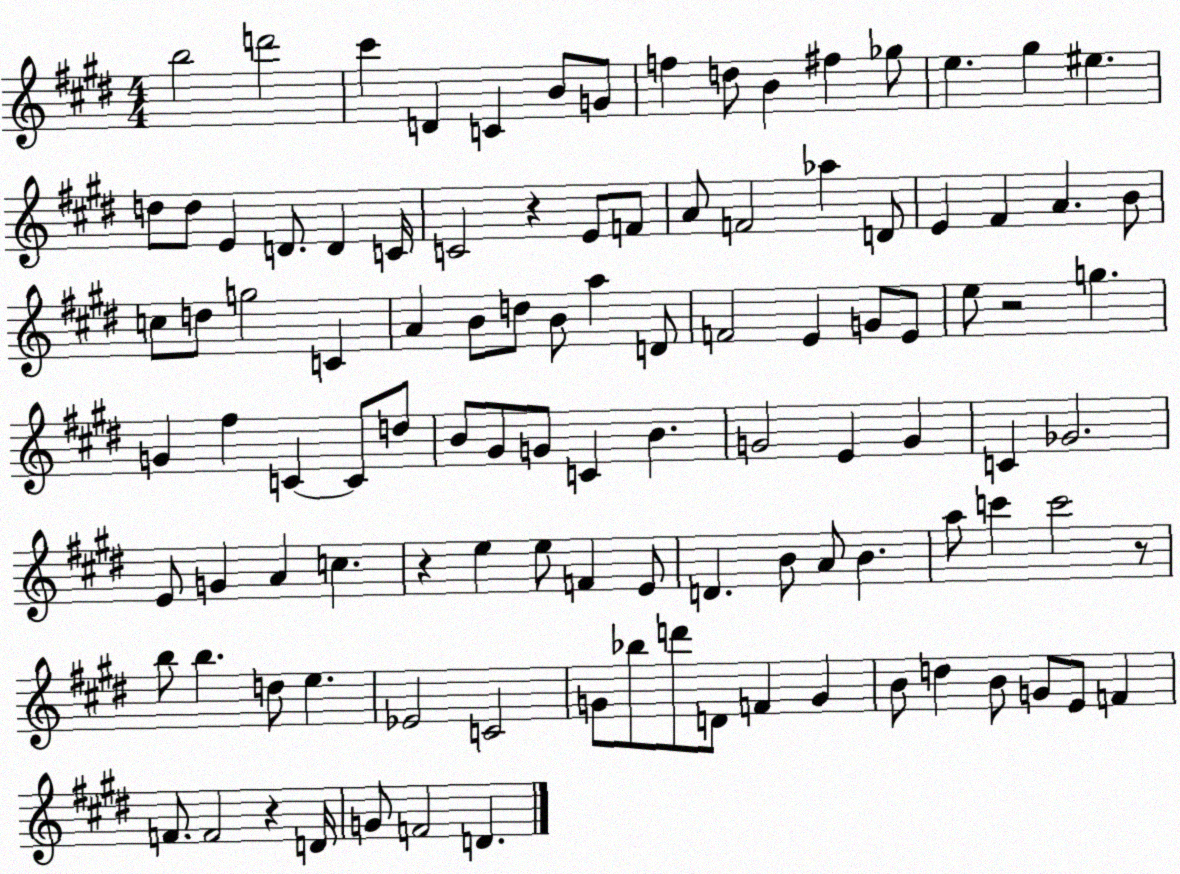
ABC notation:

X:1
T:
M:4/4
L:1/8
K:E
b4 =d'4 | c'2 =D2 =C2 B =G | =f2 =d B2 ^f2 _g | e3 g2 ^e3 |
=d =d E2 =D3/2 =D2 =C/2 | =C4 z2 E =F | A =F4 _a2 =D | E2 F2 A3 B |
=c =d =g4 =C2 | A2 B =d B a2 =D | =F4 E2 =G E | e z4 =g3 |
=G2 f2 =C2- =C =d | B G =G =C2 B3 | =G4 E2 =G2 | =C2 _G6 |
E =G2 A2 =c3 | z2 e2 e =F2 E | =D3 B A B3 | a =c'2 =c'4 z |
b b3 =d e3 | _E4 =C4 | =G _b =d' =D =F2 =G2 | B =d2 B =G E =F2 |
=F3/2 =F4 z2 =D/2 | =G =F4 =D3 |]